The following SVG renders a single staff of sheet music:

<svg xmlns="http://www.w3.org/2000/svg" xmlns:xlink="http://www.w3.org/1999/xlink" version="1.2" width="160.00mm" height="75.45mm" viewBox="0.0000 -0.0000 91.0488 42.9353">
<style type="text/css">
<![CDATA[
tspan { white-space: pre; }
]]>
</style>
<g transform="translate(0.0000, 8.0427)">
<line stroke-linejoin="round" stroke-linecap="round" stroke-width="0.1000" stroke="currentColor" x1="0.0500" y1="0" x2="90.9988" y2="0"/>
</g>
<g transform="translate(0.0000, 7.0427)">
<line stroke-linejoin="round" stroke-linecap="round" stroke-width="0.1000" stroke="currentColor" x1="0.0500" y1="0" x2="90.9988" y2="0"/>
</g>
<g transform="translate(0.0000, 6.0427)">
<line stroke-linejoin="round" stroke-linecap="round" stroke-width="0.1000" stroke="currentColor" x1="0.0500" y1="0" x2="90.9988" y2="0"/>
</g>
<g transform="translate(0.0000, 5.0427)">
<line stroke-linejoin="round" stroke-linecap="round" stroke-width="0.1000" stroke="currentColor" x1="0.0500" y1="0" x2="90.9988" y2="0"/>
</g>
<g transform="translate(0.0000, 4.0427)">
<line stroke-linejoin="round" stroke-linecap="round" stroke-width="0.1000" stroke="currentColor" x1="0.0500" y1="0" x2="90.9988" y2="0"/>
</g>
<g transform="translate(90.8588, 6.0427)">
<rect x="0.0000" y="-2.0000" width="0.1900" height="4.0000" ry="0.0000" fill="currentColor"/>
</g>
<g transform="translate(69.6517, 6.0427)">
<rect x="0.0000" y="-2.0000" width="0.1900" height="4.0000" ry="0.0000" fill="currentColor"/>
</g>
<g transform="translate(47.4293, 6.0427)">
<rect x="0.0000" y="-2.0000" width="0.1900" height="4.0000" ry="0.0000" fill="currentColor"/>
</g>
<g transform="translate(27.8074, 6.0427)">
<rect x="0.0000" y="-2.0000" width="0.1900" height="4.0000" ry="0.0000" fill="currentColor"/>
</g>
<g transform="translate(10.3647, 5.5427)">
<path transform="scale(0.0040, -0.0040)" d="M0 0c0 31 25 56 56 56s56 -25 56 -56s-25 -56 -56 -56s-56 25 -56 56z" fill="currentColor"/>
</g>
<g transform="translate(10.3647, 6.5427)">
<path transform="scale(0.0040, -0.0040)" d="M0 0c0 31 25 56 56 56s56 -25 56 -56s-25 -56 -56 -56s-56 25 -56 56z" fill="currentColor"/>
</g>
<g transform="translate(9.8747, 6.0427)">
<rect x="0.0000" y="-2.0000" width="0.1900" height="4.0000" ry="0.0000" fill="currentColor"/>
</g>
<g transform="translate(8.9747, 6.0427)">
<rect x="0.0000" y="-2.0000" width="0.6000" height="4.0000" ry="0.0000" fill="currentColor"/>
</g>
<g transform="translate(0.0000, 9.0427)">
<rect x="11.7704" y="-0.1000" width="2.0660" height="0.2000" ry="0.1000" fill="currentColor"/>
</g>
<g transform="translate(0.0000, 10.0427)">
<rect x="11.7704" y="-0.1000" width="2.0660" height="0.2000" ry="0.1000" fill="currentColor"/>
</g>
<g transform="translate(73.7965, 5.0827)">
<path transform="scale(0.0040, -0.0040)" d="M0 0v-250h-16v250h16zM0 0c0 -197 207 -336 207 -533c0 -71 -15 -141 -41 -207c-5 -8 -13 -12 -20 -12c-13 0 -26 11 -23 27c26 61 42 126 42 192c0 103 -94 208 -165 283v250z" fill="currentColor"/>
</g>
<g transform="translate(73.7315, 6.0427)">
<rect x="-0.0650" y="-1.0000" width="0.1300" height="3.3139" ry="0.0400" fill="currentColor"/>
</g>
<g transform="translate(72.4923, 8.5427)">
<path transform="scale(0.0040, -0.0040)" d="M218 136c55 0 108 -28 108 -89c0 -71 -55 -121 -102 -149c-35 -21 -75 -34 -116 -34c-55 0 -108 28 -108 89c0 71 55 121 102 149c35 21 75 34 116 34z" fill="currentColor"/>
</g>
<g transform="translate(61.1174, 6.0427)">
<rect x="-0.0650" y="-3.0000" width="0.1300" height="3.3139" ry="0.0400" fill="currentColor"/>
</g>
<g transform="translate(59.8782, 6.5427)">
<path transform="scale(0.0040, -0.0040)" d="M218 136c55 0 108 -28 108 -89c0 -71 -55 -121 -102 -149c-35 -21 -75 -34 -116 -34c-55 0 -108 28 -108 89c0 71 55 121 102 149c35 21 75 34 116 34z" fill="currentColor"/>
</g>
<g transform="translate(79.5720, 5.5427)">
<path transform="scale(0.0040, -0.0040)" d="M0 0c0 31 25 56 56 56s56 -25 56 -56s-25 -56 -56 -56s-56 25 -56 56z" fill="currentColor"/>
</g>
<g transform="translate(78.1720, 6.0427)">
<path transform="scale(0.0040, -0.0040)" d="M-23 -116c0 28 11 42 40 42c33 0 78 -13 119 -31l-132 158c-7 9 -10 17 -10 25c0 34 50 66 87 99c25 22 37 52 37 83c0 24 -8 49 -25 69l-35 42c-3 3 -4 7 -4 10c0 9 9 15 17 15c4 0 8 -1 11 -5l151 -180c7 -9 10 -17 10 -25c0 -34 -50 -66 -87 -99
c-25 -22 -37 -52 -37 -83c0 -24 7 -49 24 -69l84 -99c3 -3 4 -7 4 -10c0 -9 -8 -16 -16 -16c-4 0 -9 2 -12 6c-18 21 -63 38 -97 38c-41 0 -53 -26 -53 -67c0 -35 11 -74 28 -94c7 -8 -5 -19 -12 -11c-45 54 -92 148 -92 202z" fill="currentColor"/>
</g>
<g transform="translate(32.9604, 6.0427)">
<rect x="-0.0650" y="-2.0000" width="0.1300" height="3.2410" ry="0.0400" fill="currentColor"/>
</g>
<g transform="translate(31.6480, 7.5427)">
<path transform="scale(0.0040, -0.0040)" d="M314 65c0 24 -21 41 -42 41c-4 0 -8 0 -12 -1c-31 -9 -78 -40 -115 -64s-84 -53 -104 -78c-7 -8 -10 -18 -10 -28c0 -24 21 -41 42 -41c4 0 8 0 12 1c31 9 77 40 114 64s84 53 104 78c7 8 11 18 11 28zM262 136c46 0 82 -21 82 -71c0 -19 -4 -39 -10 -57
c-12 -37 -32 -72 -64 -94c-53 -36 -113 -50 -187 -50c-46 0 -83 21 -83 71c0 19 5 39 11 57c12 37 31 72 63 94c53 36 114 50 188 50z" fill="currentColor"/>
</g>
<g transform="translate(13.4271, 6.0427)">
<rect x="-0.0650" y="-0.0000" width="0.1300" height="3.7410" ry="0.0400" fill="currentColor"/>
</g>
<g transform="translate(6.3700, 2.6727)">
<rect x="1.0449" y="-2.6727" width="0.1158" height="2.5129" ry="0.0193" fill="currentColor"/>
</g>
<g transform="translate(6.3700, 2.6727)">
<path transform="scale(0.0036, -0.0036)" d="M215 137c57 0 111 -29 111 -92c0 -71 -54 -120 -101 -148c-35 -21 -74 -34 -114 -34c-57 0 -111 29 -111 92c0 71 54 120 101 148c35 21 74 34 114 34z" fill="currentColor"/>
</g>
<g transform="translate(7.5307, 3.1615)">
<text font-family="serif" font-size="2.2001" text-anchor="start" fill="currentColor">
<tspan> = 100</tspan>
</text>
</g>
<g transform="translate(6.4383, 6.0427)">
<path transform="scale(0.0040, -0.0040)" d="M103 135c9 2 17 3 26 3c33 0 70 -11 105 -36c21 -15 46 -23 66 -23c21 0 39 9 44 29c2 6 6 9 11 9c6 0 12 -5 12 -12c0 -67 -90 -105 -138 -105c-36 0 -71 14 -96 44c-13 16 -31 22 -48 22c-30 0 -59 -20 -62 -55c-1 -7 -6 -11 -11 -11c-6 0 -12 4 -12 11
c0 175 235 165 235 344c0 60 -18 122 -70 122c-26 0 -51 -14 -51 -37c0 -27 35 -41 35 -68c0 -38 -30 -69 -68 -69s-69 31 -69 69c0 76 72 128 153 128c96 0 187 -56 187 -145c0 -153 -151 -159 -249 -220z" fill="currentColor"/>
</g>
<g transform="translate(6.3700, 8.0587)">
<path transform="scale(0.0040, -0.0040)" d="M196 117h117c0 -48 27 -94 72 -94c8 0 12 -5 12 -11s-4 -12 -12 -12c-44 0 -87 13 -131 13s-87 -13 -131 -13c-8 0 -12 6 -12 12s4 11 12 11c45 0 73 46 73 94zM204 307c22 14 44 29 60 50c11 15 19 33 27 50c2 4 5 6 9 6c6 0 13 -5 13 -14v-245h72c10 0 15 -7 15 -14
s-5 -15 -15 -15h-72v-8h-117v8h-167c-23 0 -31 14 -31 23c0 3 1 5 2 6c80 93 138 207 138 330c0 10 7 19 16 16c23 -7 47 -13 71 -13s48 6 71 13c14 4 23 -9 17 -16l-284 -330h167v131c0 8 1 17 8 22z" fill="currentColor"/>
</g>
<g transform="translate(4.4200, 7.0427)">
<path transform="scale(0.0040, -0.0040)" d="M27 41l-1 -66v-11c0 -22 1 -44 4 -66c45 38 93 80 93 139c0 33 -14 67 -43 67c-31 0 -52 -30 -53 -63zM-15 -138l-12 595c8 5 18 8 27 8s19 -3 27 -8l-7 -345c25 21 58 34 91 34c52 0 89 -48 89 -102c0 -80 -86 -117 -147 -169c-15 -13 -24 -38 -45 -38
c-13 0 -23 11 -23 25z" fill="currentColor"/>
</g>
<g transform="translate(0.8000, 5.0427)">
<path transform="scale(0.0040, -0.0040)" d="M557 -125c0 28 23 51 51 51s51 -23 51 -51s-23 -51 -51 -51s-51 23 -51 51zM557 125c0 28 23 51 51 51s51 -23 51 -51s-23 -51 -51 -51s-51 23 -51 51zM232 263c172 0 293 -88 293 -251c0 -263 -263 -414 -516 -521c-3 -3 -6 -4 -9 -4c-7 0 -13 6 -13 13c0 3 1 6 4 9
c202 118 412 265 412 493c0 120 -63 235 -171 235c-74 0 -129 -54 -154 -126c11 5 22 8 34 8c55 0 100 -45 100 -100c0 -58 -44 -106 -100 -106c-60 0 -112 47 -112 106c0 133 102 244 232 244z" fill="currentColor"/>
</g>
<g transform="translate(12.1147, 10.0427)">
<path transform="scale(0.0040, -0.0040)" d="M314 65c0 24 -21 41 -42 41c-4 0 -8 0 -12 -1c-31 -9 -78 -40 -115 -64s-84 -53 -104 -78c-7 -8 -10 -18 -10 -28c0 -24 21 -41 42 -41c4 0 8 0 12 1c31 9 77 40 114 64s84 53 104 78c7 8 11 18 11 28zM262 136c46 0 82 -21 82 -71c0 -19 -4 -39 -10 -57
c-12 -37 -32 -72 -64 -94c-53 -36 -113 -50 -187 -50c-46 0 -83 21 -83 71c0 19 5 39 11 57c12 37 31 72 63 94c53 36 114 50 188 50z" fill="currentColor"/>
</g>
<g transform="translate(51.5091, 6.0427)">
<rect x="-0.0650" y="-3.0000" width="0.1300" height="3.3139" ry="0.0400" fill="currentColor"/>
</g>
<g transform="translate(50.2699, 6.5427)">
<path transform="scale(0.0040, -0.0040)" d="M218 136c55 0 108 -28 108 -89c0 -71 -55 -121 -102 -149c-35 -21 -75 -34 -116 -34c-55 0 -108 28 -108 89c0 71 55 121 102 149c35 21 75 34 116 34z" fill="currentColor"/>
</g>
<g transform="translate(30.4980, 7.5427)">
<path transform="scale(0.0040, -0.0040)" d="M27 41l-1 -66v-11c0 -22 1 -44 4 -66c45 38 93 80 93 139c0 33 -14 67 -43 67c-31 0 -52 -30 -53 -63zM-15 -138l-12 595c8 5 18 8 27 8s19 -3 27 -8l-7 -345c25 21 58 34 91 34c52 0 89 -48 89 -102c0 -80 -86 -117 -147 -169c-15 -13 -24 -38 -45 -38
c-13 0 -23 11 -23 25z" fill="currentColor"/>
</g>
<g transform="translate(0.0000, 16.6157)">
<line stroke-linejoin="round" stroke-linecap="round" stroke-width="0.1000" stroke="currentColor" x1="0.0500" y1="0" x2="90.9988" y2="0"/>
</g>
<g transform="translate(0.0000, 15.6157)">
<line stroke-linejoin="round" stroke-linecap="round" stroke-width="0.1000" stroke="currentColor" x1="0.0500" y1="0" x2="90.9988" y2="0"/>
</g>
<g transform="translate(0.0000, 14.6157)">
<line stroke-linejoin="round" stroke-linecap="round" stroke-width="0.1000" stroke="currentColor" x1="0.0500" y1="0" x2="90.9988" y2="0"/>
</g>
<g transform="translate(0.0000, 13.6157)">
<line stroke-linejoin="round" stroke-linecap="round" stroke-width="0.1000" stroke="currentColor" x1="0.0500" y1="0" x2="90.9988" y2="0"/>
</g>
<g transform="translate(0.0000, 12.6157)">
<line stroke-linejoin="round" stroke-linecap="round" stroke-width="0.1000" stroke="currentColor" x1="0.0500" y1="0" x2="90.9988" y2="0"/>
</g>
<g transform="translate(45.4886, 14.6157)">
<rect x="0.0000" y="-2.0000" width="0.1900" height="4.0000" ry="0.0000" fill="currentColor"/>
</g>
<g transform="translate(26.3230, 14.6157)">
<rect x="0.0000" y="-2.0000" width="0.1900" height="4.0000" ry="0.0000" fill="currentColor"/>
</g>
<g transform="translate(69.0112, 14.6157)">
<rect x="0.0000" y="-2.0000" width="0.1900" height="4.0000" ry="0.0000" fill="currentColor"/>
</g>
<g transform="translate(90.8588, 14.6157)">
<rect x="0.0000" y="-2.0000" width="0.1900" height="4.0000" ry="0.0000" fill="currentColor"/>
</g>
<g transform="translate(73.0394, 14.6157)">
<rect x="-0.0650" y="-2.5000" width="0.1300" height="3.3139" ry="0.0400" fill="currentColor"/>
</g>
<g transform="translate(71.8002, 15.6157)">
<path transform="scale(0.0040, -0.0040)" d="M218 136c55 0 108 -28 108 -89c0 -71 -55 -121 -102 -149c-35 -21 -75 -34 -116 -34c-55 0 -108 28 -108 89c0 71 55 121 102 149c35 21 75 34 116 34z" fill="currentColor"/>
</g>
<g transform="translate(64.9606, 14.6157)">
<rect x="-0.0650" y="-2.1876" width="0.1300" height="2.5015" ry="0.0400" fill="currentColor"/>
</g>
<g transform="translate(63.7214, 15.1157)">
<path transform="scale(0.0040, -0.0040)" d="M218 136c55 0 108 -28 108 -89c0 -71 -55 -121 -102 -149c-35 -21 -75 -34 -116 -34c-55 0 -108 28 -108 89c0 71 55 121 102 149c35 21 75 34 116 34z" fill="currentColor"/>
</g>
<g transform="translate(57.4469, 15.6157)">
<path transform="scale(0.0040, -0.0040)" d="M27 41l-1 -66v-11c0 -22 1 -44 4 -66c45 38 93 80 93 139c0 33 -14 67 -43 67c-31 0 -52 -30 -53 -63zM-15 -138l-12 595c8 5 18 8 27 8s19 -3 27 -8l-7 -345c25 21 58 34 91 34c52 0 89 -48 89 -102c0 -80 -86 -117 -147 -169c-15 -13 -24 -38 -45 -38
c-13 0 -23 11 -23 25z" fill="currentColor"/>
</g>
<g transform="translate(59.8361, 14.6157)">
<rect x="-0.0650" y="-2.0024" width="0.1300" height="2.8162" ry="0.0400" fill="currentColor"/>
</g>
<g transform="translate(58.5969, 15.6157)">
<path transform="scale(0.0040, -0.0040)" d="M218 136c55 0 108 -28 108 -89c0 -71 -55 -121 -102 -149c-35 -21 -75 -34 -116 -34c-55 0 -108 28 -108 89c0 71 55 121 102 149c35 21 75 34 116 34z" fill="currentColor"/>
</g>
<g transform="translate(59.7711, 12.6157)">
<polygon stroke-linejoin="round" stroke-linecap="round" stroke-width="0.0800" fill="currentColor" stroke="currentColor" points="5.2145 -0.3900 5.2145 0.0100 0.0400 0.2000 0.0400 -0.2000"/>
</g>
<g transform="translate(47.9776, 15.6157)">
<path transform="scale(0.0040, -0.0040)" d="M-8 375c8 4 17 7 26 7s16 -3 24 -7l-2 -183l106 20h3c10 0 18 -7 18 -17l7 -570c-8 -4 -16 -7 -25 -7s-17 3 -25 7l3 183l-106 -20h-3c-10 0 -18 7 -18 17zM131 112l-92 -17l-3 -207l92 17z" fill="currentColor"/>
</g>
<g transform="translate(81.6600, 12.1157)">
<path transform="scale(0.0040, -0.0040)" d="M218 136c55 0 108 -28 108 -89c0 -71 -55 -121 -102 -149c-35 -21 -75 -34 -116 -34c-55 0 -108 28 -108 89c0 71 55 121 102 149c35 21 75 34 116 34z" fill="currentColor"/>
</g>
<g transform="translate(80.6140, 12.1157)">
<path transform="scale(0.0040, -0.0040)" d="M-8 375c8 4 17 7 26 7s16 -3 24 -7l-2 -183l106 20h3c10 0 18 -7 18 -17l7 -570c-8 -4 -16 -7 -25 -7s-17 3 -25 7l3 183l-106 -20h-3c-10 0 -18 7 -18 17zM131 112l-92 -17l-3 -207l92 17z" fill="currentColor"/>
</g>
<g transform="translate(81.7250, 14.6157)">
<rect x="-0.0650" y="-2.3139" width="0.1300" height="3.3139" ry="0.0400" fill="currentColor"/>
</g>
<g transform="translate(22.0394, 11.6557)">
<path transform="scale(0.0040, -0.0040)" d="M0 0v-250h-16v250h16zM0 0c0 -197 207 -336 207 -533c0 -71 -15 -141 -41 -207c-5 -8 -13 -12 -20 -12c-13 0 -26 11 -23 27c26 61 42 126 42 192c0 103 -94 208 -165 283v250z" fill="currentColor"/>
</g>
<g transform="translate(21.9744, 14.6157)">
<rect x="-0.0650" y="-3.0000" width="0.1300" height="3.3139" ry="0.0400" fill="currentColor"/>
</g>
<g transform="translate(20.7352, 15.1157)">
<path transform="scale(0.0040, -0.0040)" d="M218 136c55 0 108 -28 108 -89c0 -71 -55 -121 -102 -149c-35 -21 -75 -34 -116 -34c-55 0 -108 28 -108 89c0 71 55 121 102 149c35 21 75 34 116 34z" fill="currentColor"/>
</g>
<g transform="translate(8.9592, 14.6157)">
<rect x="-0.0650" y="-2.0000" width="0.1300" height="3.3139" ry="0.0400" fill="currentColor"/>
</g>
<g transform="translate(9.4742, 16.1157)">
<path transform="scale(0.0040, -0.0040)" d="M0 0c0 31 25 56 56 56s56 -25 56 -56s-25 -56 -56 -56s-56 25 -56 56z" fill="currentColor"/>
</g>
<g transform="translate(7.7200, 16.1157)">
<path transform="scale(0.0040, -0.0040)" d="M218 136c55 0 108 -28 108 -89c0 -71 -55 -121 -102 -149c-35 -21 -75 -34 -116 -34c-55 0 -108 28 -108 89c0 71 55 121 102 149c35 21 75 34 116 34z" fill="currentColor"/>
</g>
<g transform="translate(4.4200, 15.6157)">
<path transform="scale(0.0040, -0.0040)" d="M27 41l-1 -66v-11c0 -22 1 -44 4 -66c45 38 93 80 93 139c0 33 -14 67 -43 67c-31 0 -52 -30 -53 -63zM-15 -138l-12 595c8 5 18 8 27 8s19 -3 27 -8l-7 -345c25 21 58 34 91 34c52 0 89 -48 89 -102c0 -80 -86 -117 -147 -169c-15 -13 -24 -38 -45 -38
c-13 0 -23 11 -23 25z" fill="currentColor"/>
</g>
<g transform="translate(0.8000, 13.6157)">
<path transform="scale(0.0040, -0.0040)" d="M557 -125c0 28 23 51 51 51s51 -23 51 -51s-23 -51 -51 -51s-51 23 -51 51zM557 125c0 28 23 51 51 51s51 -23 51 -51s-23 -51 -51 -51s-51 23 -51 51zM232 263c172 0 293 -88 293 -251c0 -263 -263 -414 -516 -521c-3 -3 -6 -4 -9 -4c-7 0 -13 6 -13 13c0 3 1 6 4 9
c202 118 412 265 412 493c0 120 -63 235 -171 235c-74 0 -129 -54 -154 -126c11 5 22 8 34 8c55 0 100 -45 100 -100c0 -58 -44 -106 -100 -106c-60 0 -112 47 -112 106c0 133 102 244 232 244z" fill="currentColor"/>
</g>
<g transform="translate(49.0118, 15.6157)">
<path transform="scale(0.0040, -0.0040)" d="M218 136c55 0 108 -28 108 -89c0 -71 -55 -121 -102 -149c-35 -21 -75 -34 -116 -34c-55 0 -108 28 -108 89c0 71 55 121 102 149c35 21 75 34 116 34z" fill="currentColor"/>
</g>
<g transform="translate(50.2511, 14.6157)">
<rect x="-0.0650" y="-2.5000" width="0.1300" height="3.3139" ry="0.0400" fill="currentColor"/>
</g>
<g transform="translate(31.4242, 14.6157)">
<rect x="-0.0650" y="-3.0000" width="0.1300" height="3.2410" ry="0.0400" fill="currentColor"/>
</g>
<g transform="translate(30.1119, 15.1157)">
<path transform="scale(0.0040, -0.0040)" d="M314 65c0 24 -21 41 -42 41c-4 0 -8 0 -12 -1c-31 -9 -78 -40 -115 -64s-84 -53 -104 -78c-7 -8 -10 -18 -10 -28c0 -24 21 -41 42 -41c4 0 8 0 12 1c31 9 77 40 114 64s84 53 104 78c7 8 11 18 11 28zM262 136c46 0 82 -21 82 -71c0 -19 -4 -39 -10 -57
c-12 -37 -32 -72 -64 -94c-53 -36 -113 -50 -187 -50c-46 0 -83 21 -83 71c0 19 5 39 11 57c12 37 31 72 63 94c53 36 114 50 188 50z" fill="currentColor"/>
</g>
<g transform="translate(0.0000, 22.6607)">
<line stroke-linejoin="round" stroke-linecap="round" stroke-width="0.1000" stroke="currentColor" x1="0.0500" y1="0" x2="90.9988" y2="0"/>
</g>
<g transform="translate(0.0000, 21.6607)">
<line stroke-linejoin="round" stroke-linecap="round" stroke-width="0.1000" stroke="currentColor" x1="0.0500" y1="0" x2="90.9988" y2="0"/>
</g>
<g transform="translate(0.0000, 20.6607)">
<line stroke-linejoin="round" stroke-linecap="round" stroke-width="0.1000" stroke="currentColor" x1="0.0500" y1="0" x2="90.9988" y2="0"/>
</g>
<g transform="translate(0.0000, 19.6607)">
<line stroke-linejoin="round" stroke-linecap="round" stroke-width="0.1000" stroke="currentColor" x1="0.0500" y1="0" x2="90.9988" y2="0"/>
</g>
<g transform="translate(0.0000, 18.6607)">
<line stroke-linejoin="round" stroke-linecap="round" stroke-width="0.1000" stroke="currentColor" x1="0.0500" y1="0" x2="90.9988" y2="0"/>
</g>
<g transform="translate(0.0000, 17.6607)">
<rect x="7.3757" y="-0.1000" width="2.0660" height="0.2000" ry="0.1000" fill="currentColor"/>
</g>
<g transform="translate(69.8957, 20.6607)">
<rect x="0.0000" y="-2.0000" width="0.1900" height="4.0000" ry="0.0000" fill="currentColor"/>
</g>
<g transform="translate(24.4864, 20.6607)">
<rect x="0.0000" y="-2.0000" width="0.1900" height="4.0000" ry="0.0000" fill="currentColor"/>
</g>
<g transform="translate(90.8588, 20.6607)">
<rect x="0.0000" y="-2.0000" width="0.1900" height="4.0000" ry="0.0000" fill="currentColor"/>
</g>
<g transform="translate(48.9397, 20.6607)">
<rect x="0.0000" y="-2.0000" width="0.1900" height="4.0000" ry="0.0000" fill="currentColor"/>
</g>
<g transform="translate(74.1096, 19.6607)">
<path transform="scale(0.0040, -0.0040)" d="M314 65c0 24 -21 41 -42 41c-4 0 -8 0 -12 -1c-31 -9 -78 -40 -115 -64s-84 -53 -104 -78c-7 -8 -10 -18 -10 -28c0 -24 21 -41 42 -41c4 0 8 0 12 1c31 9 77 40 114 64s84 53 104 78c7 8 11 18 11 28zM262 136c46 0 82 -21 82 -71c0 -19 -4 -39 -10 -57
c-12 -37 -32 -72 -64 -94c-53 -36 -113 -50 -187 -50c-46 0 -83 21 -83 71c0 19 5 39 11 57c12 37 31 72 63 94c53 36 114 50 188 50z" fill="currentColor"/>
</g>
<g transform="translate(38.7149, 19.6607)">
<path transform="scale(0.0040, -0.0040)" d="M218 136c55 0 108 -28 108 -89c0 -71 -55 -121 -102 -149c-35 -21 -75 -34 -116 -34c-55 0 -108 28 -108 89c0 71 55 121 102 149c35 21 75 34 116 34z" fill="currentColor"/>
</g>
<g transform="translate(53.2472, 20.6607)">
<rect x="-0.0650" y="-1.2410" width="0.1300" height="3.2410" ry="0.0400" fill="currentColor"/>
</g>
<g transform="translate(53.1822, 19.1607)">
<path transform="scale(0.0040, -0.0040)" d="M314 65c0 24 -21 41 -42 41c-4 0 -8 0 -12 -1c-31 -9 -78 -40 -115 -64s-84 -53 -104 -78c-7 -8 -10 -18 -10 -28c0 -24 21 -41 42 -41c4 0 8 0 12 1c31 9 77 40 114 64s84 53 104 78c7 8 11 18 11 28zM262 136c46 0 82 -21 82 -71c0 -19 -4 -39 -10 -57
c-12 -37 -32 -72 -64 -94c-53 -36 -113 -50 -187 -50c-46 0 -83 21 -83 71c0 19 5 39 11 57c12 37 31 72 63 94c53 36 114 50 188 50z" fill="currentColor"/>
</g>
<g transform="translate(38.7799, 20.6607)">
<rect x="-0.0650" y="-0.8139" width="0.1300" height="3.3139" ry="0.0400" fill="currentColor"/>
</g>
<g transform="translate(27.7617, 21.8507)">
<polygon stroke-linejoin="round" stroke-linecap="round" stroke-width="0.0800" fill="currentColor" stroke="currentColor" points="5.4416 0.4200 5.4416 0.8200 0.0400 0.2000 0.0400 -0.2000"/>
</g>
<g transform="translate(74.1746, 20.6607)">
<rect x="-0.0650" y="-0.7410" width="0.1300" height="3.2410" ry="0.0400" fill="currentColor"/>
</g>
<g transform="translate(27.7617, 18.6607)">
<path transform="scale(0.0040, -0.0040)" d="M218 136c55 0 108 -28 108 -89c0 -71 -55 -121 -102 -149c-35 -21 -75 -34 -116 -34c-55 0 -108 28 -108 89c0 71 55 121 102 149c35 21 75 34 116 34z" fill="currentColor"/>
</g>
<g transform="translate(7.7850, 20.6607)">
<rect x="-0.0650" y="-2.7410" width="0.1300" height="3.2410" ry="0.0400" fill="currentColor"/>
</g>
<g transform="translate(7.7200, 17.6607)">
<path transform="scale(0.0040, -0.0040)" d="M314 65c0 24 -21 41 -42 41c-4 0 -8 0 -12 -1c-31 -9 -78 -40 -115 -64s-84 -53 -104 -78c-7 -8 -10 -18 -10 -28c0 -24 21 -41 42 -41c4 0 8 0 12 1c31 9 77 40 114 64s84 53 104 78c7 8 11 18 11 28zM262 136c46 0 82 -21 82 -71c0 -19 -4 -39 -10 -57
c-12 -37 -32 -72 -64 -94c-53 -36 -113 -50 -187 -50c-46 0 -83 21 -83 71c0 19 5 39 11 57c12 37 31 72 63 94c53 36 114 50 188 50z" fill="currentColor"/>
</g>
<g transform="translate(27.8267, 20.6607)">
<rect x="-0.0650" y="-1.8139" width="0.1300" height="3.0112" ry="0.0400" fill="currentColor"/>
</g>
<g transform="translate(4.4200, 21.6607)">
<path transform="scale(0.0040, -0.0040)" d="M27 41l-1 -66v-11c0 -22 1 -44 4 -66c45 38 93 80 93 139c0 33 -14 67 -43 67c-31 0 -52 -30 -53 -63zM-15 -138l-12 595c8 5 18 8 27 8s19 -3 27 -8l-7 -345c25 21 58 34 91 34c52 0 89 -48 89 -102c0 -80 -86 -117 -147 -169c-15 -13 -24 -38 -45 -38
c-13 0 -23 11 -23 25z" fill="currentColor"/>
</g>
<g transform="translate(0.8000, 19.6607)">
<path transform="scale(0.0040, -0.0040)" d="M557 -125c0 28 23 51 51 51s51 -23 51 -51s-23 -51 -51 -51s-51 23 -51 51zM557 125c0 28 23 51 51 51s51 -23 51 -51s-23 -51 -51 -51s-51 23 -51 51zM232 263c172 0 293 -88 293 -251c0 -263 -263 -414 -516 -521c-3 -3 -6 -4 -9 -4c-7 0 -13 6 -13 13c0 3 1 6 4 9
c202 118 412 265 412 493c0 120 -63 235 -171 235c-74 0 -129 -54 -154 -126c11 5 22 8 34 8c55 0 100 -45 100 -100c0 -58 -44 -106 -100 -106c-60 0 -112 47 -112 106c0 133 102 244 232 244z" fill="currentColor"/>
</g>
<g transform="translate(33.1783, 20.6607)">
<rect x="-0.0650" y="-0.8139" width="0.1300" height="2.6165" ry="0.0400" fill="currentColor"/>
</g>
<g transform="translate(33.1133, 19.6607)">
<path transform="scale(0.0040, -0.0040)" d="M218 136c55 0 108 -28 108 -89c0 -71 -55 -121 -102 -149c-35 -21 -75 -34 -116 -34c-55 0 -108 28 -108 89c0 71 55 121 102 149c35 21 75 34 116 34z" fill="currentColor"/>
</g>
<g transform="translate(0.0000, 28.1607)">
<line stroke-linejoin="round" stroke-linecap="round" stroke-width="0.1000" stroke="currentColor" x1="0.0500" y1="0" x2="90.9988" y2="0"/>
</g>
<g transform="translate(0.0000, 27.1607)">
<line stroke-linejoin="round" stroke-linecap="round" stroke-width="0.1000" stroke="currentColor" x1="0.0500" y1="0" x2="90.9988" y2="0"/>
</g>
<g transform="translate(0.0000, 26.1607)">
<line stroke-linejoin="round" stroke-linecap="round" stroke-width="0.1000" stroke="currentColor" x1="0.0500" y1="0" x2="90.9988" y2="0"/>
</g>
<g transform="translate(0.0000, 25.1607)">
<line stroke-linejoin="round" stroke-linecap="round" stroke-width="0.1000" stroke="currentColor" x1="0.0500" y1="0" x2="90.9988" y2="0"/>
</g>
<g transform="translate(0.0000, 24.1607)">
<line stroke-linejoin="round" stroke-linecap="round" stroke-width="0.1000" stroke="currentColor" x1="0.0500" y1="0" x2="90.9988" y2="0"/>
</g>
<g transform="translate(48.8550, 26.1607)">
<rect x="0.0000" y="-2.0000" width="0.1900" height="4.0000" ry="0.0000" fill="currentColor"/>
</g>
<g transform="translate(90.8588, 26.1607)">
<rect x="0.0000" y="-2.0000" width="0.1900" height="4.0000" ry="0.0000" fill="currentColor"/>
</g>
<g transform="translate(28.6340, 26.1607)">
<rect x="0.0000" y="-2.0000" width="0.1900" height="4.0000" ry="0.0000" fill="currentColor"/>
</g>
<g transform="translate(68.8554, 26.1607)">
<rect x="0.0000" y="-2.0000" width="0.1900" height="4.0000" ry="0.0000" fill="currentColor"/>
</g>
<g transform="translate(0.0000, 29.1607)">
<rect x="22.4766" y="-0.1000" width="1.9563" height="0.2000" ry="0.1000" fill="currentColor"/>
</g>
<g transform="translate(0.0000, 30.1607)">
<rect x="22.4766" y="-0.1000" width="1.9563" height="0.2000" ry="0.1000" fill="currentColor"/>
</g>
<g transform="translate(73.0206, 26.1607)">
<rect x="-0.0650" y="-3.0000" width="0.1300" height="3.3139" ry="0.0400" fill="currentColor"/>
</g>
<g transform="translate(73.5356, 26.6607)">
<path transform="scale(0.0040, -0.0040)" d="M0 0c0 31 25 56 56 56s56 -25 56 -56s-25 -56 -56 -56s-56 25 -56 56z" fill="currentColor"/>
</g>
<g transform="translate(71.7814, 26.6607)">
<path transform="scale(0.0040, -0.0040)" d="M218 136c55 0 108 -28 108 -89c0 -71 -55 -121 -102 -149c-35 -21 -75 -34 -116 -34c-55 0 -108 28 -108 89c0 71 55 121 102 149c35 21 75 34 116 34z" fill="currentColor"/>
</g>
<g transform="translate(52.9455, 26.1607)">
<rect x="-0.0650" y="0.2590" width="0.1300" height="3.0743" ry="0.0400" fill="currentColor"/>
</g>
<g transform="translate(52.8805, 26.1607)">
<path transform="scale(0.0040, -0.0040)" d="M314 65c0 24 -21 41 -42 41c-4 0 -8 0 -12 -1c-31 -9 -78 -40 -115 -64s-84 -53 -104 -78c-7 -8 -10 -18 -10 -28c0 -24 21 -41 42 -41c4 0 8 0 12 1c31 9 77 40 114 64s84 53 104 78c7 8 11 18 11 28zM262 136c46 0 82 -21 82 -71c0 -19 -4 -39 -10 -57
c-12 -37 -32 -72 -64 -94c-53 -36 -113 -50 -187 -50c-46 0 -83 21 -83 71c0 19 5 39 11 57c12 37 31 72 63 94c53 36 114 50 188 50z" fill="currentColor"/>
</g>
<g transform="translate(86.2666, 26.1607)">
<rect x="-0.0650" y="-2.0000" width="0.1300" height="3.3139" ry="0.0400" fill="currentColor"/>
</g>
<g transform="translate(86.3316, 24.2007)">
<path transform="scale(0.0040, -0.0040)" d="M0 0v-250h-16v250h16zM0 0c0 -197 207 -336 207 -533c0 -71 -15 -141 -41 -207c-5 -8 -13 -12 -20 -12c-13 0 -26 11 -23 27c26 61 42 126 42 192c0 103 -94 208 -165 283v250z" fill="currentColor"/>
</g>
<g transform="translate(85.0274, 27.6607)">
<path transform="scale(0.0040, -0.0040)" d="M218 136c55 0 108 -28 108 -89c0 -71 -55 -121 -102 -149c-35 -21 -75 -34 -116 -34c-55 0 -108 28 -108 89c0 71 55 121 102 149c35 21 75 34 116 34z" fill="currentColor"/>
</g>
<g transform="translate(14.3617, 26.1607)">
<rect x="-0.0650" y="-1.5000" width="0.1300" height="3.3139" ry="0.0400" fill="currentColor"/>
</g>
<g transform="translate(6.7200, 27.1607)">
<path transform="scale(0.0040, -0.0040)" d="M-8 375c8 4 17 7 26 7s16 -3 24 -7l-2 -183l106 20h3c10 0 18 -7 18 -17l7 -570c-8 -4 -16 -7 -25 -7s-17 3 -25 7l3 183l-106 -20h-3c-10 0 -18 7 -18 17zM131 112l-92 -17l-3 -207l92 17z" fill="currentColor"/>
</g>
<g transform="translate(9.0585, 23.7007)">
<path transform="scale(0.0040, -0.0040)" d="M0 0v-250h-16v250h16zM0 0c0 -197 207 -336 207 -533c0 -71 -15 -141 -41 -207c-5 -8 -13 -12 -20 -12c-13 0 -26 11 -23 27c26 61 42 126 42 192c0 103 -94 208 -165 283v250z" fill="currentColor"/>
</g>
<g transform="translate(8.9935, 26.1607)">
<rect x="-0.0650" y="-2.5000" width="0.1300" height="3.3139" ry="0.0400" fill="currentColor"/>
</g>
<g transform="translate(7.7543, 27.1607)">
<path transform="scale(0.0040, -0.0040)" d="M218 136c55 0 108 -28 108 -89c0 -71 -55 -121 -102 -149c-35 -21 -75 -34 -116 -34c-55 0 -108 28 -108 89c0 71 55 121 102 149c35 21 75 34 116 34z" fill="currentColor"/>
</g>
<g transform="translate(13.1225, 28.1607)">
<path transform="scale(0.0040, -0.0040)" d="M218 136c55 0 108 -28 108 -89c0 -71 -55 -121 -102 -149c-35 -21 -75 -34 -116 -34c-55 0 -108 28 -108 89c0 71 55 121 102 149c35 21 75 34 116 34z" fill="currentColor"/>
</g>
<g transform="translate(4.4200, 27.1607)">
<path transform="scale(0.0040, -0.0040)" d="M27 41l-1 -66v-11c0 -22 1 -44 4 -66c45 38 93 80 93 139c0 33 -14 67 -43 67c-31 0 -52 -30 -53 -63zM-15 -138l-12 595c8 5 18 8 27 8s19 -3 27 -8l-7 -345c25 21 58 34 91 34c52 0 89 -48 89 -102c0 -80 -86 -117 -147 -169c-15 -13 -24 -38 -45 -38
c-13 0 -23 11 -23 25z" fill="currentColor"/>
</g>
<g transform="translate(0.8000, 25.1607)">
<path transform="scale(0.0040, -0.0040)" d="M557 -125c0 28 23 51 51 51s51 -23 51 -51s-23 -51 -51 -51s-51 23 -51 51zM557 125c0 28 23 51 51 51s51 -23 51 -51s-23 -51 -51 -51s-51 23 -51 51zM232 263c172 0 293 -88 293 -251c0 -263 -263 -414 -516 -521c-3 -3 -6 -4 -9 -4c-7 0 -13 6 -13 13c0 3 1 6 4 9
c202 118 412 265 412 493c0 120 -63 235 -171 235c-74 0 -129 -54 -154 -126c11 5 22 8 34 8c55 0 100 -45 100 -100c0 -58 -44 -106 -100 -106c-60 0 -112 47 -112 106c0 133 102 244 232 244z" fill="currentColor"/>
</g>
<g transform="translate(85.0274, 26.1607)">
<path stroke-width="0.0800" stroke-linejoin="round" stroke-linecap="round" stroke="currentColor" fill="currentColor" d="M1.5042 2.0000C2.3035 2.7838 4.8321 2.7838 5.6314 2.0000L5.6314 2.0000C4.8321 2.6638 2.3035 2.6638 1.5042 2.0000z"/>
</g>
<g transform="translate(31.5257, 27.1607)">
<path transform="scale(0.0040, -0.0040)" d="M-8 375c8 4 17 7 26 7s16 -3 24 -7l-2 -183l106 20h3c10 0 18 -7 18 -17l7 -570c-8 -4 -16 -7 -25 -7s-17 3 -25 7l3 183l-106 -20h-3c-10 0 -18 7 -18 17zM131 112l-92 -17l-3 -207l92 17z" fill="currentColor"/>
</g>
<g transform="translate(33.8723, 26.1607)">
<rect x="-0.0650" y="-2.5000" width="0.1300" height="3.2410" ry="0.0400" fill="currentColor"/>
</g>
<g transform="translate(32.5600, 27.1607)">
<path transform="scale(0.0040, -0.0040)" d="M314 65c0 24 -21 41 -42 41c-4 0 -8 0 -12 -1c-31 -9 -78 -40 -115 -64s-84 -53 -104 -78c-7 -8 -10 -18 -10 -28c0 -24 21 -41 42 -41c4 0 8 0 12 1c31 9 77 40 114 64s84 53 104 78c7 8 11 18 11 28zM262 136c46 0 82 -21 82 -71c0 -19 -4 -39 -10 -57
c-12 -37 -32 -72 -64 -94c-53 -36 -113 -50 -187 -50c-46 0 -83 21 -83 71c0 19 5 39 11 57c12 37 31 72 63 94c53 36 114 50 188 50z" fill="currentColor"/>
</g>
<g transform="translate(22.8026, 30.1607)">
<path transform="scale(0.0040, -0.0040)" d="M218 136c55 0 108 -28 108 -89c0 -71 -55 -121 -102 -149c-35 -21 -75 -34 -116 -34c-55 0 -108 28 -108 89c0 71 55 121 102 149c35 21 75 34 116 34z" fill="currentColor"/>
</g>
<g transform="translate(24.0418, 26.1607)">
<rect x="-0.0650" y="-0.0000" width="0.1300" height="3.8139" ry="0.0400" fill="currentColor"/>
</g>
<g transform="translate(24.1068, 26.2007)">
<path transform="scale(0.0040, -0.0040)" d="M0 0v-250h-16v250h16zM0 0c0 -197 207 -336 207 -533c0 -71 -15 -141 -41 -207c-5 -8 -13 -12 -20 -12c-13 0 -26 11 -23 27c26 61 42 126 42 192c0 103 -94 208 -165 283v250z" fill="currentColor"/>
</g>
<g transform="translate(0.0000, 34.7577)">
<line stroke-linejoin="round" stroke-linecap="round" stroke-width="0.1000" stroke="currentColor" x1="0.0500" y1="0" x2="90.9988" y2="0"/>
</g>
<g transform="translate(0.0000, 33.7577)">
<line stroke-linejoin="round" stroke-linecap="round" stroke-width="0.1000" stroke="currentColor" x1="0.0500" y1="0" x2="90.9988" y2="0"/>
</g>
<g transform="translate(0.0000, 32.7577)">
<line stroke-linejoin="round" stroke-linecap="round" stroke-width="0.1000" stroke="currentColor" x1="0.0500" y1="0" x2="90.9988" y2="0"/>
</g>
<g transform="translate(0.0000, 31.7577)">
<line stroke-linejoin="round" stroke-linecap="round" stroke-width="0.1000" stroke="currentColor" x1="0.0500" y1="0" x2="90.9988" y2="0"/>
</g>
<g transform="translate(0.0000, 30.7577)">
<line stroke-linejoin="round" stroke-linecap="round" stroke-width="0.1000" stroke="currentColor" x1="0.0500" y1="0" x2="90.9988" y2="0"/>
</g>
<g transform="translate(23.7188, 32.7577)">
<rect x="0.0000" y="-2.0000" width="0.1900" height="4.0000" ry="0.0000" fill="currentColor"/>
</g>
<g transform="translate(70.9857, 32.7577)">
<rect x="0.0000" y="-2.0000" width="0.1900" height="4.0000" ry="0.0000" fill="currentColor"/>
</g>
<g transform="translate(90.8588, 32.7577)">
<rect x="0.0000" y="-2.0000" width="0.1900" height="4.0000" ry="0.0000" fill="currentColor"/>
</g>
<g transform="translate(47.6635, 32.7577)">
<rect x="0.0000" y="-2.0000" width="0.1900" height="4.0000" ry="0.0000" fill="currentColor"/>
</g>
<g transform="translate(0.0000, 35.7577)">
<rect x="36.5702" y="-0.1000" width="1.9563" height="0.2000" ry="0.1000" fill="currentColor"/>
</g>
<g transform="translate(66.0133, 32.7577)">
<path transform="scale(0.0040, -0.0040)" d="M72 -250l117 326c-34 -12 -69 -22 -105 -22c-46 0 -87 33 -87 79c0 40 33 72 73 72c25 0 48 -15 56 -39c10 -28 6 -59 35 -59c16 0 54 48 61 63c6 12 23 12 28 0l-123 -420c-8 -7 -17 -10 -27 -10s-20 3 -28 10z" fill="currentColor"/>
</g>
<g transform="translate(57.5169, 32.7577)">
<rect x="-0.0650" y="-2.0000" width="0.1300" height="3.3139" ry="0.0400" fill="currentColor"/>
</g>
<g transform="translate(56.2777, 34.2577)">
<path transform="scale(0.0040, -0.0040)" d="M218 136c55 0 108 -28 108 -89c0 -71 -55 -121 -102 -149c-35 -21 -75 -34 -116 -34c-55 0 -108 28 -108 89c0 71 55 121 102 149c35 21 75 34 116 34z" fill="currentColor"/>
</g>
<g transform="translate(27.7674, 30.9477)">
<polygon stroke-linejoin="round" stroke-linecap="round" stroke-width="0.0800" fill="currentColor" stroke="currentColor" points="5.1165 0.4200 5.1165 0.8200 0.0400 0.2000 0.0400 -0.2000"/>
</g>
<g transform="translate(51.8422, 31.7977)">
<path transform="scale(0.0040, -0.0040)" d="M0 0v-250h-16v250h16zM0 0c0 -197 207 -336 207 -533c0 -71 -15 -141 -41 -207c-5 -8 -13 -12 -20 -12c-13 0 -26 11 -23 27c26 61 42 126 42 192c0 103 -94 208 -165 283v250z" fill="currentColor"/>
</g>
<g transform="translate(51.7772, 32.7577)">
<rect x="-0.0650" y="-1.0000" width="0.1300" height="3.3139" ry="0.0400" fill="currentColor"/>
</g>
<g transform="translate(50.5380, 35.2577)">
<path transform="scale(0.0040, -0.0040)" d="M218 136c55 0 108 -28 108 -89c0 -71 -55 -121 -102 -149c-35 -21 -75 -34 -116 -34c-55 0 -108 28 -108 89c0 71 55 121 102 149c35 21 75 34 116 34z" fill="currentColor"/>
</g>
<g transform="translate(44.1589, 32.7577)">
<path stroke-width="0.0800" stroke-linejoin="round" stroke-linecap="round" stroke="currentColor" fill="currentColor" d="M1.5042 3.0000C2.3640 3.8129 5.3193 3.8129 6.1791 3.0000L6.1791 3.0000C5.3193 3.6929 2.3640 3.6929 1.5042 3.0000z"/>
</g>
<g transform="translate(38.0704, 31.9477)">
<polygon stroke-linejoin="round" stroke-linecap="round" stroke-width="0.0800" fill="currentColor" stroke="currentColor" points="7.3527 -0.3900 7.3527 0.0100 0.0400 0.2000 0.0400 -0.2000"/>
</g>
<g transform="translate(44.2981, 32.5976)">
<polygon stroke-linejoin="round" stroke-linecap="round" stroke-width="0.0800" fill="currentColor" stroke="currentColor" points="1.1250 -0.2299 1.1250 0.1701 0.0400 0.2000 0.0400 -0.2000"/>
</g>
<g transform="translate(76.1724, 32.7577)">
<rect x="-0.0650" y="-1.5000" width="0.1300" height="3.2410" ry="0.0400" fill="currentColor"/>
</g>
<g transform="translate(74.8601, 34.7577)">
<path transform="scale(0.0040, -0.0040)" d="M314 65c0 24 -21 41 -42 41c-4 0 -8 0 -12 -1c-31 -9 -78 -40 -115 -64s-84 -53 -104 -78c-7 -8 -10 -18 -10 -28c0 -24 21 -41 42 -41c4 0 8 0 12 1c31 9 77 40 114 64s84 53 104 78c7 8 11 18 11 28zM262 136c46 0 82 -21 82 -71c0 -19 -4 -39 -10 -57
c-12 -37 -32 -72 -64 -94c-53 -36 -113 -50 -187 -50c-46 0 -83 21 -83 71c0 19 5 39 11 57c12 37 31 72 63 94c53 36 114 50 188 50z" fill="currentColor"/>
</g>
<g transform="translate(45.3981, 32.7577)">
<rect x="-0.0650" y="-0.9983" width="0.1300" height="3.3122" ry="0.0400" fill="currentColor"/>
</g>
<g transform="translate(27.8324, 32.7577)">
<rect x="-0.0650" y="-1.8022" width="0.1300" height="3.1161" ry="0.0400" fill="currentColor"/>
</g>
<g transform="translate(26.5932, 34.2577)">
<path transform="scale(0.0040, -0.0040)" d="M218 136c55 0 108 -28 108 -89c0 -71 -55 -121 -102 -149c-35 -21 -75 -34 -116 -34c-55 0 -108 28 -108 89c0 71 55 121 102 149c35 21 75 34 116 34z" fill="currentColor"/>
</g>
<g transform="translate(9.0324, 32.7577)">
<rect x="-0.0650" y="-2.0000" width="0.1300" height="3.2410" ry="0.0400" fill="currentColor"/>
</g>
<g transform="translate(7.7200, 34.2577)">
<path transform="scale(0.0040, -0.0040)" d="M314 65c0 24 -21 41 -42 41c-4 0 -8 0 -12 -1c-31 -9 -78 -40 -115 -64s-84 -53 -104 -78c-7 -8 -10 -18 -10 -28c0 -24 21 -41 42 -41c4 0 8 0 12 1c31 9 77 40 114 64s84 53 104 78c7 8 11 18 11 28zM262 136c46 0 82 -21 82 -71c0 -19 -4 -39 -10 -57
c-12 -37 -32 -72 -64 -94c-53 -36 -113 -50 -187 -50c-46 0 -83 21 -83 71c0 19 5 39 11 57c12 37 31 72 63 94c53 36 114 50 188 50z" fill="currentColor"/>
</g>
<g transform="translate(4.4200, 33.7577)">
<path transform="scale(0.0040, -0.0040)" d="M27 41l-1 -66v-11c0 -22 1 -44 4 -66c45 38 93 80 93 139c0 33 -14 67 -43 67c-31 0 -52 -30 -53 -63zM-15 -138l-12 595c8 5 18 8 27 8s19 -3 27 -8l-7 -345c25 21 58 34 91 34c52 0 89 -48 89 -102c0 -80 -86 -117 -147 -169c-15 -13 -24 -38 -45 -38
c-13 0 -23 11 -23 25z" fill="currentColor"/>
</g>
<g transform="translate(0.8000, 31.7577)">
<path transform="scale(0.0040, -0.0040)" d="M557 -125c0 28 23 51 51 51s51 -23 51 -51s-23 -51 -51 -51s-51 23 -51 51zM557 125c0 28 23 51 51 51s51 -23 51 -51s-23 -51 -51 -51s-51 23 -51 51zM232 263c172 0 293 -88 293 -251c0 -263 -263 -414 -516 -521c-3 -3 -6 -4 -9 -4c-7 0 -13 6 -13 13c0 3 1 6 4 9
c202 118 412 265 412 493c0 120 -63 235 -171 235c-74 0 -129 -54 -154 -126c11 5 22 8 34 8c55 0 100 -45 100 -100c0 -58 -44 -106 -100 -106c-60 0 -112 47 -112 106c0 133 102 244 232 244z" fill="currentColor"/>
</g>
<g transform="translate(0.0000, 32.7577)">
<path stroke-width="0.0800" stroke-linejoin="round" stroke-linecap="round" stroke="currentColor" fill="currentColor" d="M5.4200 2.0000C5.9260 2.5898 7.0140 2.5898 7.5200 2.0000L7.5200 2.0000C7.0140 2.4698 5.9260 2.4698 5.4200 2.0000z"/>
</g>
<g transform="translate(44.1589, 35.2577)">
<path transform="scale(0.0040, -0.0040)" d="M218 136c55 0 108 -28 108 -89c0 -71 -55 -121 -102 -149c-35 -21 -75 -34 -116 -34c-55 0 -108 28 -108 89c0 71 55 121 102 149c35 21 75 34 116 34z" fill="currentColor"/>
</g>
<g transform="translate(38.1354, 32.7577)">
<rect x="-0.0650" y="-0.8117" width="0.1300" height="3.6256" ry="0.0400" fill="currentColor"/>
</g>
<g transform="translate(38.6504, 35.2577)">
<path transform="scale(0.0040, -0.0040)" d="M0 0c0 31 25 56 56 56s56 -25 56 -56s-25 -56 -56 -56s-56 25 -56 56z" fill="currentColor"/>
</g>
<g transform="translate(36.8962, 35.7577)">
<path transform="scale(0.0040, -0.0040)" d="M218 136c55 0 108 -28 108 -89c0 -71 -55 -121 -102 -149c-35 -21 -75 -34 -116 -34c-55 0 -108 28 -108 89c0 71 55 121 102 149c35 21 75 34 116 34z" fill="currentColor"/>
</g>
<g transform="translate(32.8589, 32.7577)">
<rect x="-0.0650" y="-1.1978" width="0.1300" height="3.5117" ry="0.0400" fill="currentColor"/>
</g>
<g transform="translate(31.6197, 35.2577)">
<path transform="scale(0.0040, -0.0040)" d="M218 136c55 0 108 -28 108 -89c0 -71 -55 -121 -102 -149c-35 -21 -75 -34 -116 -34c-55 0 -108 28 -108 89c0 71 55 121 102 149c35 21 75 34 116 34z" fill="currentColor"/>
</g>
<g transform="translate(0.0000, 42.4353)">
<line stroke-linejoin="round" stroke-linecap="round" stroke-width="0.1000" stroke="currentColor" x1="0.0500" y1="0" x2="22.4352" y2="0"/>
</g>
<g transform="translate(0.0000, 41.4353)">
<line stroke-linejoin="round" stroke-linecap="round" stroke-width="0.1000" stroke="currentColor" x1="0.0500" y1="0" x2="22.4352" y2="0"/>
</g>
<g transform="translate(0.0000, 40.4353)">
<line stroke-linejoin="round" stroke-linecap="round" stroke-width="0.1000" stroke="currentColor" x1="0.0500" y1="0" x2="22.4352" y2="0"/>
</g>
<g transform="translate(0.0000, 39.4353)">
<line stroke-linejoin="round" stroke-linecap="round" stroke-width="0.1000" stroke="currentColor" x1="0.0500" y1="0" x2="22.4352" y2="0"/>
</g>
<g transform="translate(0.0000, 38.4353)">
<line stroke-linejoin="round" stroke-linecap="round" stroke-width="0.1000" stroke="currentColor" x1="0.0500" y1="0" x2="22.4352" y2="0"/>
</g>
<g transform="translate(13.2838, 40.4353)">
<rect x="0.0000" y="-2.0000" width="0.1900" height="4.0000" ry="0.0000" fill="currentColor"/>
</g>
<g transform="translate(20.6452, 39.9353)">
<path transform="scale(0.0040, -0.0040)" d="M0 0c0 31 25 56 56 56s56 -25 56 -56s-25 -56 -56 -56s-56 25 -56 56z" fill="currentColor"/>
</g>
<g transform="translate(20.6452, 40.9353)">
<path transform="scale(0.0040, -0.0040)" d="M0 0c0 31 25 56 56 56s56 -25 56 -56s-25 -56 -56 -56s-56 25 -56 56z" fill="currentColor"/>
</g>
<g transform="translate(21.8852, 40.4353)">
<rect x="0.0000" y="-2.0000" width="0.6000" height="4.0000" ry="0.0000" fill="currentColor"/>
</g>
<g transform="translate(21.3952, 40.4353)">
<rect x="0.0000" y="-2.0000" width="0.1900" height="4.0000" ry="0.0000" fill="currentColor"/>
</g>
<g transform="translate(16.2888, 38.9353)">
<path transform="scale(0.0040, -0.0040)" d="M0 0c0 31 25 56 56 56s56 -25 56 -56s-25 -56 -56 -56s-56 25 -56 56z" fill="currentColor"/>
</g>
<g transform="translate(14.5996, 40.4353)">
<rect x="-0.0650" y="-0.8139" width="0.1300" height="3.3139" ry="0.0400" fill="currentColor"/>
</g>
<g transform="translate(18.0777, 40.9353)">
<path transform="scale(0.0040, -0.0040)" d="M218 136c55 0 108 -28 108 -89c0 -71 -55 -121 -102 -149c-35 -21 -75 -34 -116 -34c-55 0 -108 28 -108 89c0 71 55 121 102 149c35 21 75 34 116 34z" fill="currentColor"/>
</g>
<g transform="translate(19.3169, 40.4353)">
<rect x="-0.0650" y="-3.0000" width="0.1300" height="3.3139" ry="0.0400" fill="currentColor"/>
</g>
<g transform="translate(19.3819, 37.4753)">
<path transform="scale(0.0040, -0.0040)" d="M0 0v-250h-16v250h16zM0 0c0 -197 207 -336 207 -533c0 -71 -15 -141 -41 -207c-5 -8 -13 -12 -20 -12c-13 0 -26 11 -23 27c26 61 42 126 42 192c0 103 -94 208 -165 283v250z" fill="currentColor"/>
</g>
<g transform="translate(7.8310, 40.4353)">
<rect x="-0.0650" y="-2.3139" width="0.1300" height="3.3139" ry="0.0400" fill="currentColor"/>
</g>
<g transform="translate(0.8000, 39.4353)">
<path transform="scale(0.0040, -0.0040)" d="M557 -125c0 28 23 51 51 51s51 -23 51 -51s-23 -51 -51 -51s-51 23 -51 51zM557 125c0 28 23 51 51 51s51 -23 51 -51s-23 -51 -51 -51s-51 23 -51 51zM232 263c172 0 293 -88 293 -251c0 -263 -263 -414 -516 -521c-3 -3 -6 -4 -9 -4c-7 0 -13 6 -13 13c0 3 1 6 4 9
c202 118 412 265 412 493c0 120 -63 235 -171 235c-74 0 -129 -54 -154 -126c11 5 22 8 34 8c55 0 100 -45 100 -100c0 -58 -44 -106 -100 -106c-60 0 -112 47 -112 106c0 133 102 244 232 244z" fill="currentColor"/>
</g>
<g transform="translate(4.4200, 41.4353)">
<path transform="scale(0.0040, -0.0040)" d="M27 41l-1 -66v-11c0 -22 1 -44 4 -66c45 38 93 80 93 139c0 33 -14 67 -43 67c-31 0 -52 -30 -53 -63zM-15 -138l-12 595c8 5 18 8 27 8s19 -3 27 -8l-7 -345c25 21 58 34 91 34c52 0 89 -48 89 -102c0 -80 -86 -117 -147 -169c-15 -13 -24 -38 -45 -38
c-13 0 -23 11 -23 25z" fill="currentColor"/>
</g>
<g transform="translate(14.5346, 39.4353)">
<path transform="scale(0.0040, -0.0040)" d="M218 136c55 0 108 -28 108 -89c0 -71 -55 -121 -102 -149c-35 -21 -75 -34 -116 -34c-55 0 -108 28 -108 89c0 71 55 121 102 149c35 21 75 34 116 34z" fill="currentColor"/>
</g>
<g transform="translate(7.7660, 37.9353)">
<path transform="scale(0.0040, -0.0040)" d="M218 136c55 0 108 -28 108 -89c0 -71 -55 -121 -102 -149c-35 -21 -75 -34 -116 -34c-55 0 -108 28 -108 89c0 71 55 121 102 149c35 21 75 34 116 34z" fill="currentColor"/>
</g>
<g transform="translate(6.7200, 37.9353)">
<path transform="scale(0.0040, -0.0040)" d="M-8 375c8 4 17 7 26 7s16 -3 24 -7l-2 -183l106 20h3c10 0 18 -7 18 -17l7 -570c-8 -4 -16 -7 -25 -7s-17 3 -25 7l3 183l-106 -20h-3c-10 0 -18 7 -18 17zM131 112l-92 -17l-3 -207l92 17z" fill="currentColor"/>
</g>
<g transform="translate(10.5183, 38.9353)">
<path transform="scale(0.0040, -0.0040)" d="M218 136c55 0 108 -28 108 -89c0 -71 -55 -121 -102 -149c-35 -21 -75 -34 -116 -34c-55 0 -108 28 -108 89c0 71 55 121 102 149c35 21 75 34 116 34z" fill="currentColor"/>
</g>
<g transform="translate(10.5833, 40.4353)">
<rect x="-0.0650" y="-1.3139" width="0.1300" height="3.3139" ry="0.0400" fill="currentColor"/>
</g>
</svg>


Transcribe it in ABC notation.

X:1
T:
M:2/4
L:1/8
Q:1/4=100
K:F clef=bass
|: C,,4 | _A,,4 | C,2 C,2 | F,, z3 |
A,,3 C, | C,4 | =B,,2 _B,, C, | B,,2 =B,2 |
C4 | A, F, F,2 | G,4 | F,4 |
=B,, G,,2 C,, | =B,,4 | D,4 | C,3 A,,- |
A,,4 | A,, F,, E,,3/2 F,,/2- | F,, A,,2 z | G,,4 |
=B,2 G,2 | F,3 C, :|